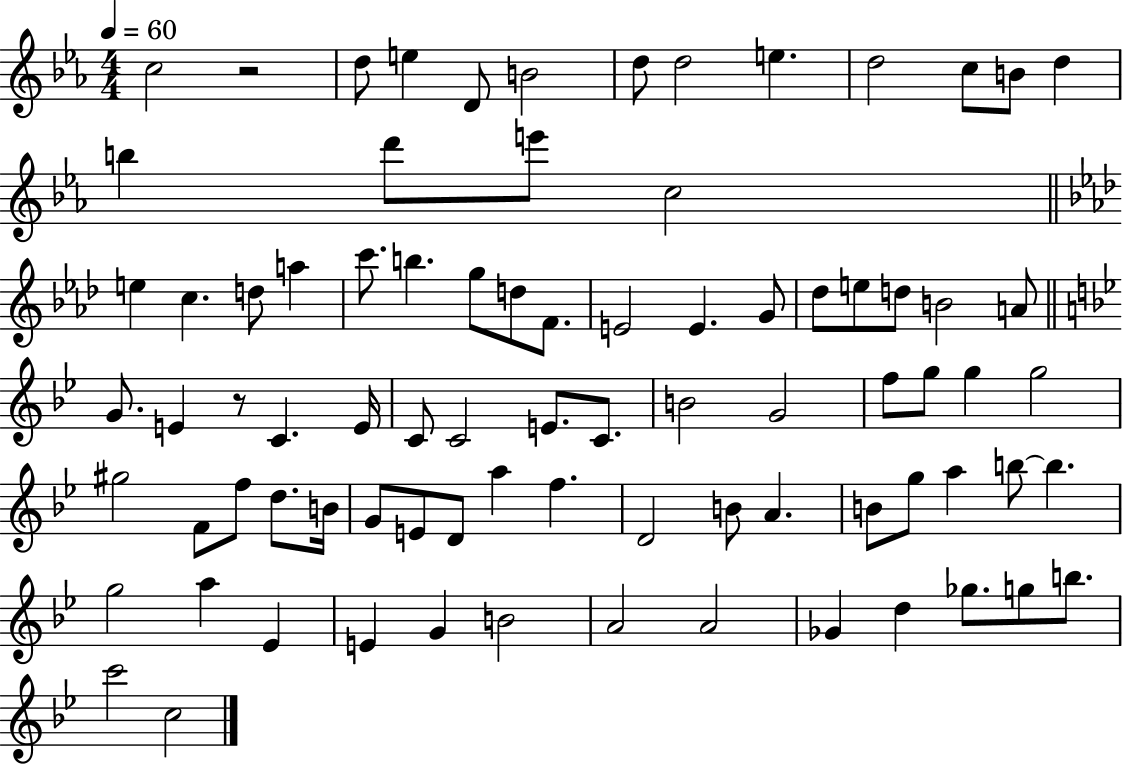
X:1
T:
M:4/4
L:1/8
Q:1/4=60
K:Eb
c4 z4 | d =e2 D =B4 | d d4 =e3 | d4 c =B d2 |
=b2 d' =e' c4 ||
K:Ab
=e2 c3 =d =a2 | c'3/2 =b3 g =d F3/2 | =E4 =E3 G | d =e =d =B4 =A ||
K:Gm
G3/2 =E2 z C3 =E/2 | C C4 =E3/2 C3/2 | =B4 G4 | f g g2 g4 |
^g4 F f d3/2 =B/2 | G =E D a2 f3 | D4 =B A3 | =B g a2 =b- =b3 |
g4 a2 E2 | =E2 G2 =B4 | A4 A4 | _G2 d2 _g3/2 =g =b3/2 |
c'4 c4 |]